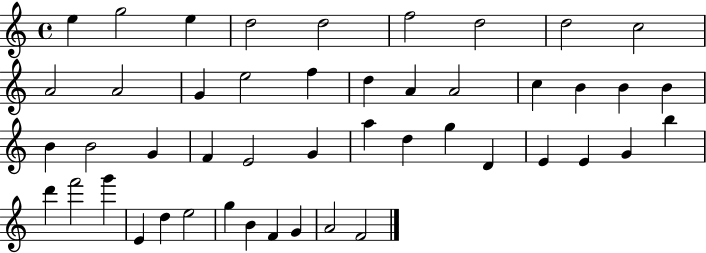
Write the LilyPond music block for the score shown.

{
  \clef treble
  \time 4/4
  \defaultTimeSignature
  \key c \major
  e''4 g''2 e''4 | d''2 d''2 | f''2 d''2 | d''2 c''2 | \break a'2 a'2 | g'4 e''2 f''4 | d''4 a'4 a'2 | c''4 b'4 b'4 b'4 | \break b'4 b'2 g'4 | f'4 e'2 g'4 | a''4 d''4 g''4 d'4 | e'4 e'4 g'4 b''4 | \break d'''4 f'''2 g'''4 | e'4 d''4 e''2 | g''4 b'4 f'4 g'4 | a'2 f'2 | \break \bar "|."
}